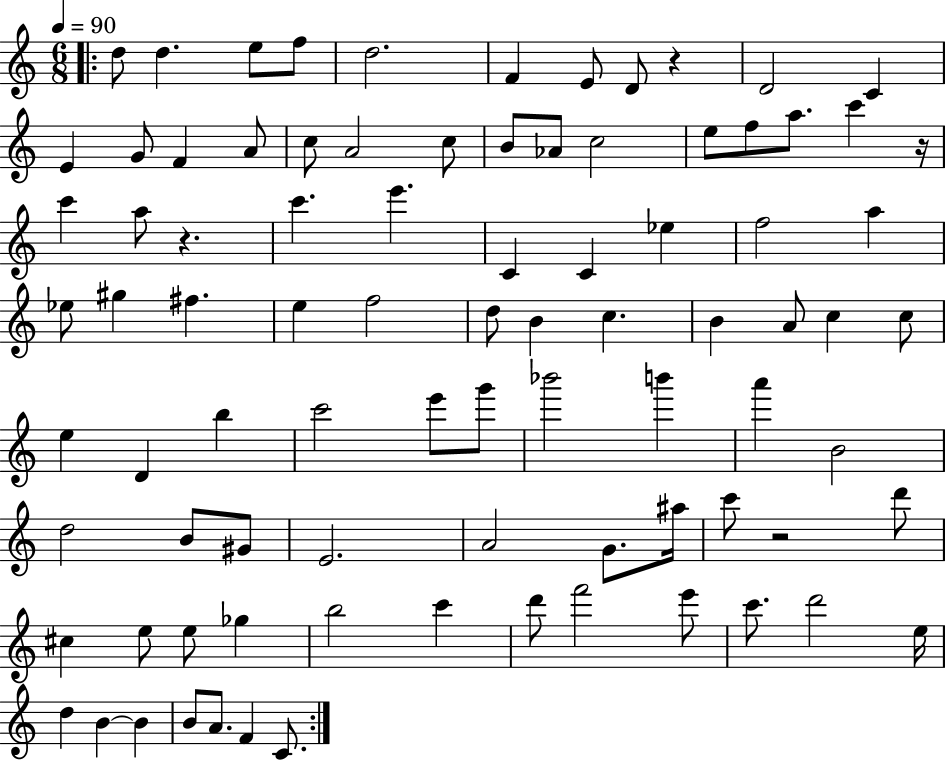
D5/e D5/q. E5/e F5/e D5/h. F4/q E4/e D4/e R/q D4/h C4/q E4/q G4/e F4/q A4/e C5/e A4/h C5/e B4/e Ab4/e C5/h E5/e F5/e A5/e. C6/q R/s C6/q A5/e R/q. C6/q. E6/q. C4/q C4/q Eb5/q F5/h A5/q Eb5/e G#5/q F#5/q. E5/q F5/h D5/e B4/q C5/q. B4/q A4/e C5/q C5/e E5/q D4/q B5/q C6/h E6/e G6/e Bb6/h B6/q A6/q B4/h D5/h B4/e G#4/e E4/h. A4/h G4/e. A#5/s C6/e R/h D6/e C#5/q E5/e E5/e Gb5/q B5/h C6/q D6/e F6/h E6/e C6/e. D6/h E5/s D5/q B4/q B4/q B4/e A4/e. F4/q C4/e.